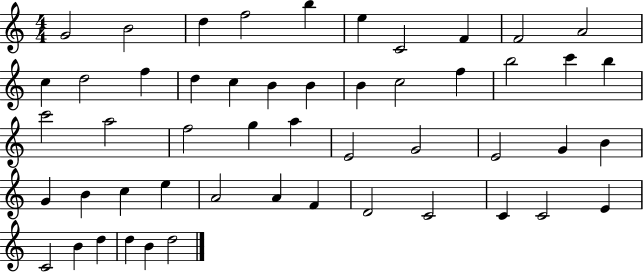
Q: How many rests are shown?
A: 0